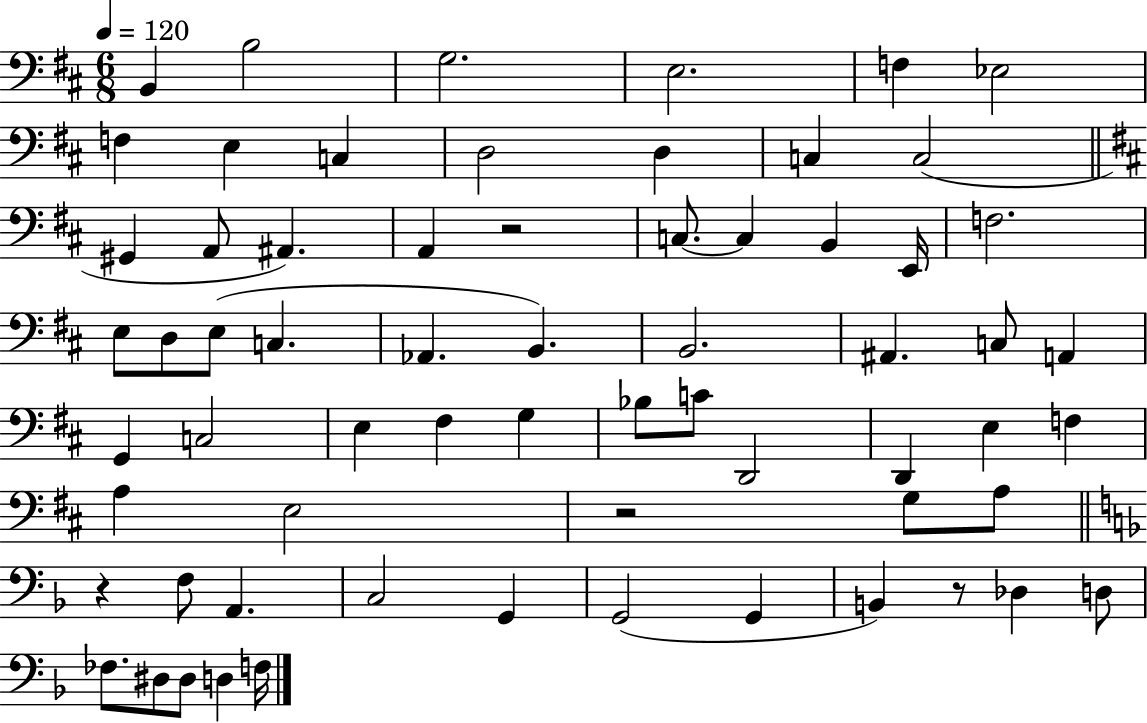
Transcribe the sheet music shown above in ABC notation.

X:1
T:
M:6/8
L:1/8
Q:1/4=120
K:D clef=bass
B,,2 B,4 | G,6 | E,6 | =F,2 _E,4 |
=F,2 E,2 =C,2 | D,4 D,2 | =C,2 (=C,4 ||
K:D clef=bass
^G,,2 A,, ^A,,3) | A,,2 z4 | =C,3/2- =C,2 B,,2 E,,/2 | =F,6 |
E, D, (E, =C,3 | _A,,3 B,,3) | B,,6 | ^A,,3 =C, =A,,2 |
G,,2 =C,4 | E,2 F,2 G,2 | _B, =C D,,4 | D,,2 E,2 =F,2 |
A,2 E,4 | z4 G, A, ||
K:F clef=bass
z2 F, A,,3 | C,4 G,,2 | (G,,4 G,,2 | =B,,2) z _D,2 =D, |
_F,3/2 ^D, ^D, =D,2 =F,/2 |]